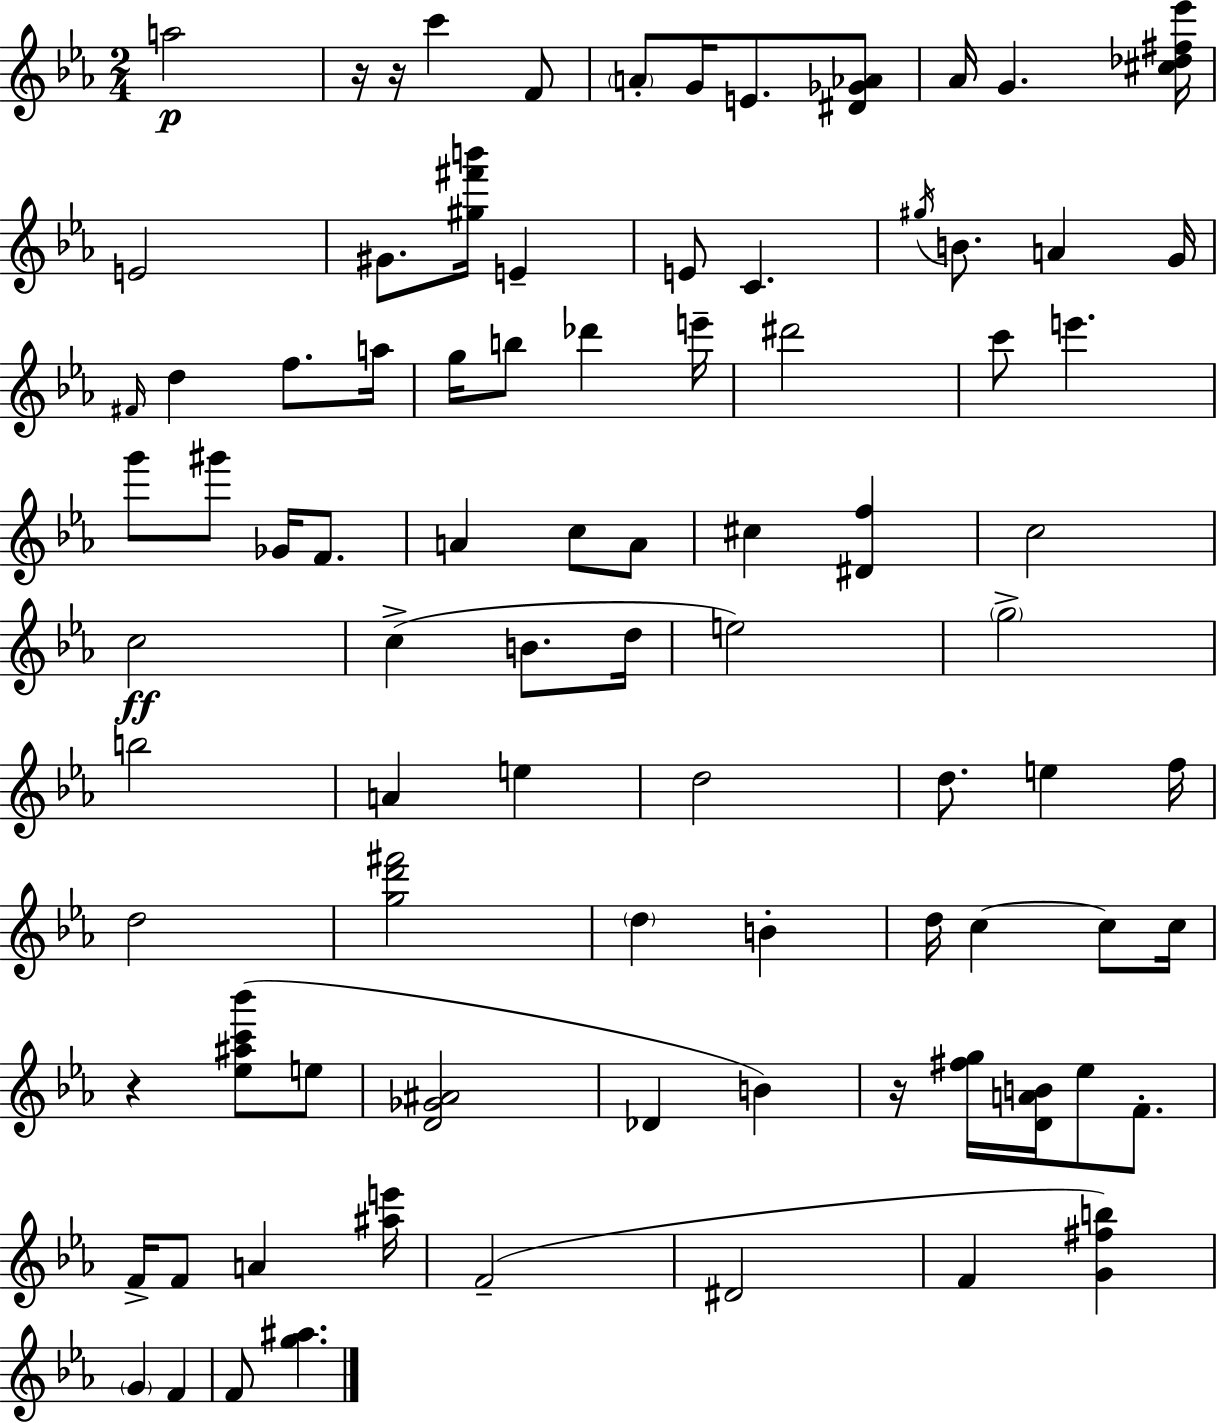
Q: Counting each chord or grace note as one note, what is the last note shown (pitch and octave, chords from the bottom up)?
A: [G5,A#5]